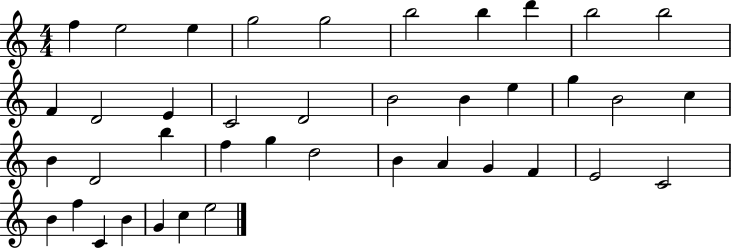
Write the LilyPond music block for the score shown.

{
  \clef treble
  \numericTimeSignature
  \time 4/4
  \key c \major
  f''4 e''2 e''4 | g''2 g''2 | b''2 b''4 d'''4 | b''2 b''2 | \break f'4 d'2 e'4 | c'2 d'2 | b'2 b'4 e''4 | g''4 b'2 c''4 | \break b'4 d'2 b''4 | f''4 g''4 d''2 | b'4 a'4 g'4 f'4 | e'2 c'2 | \break b'4 f''4 c'4 b'4 | g'4 c''4 e''2 | \bar "|."
}